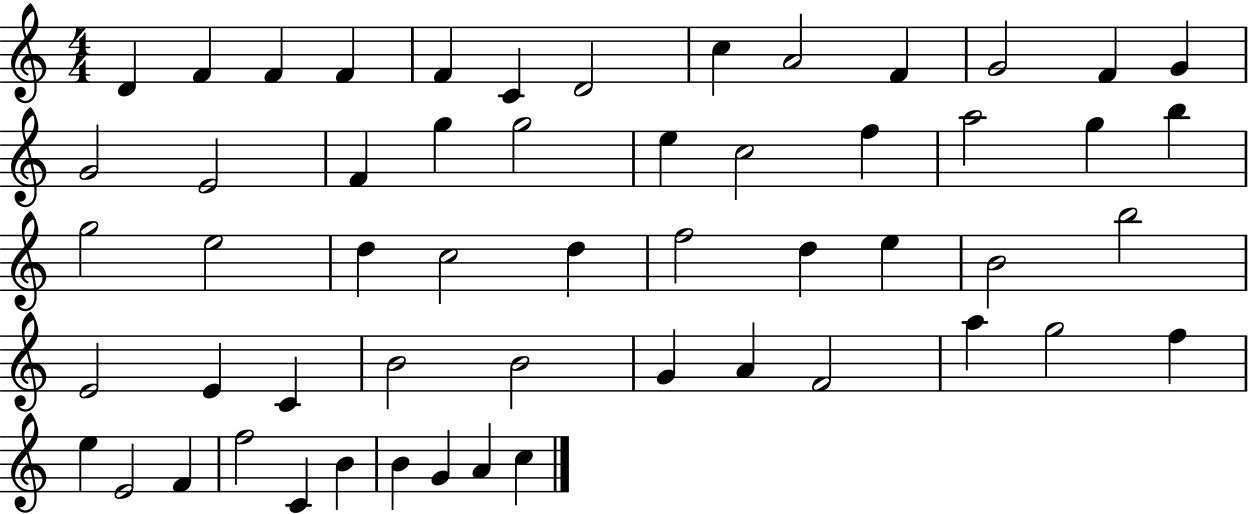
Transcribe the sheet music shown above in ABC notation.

X:1
T:
M:4/4
L:1/8
K:C
D2 F2 F2 F2 | F2 C2 D4 | c2 A4 F2 | G4 F2 G2 |
G4 E4 | F2 g2 g4 | e2 c4 f2 | a4 g2 b2 |
g4 e4 | d2 c4 d2 | f4 d2 e2 | B4 b4 |
E4 E2 C2 | B4 B4 | G2 A2 F4 | a2 g4 f2 |
e2 E4 F2 | f4 C2 B2 | B2 G2 A2 c2 |]